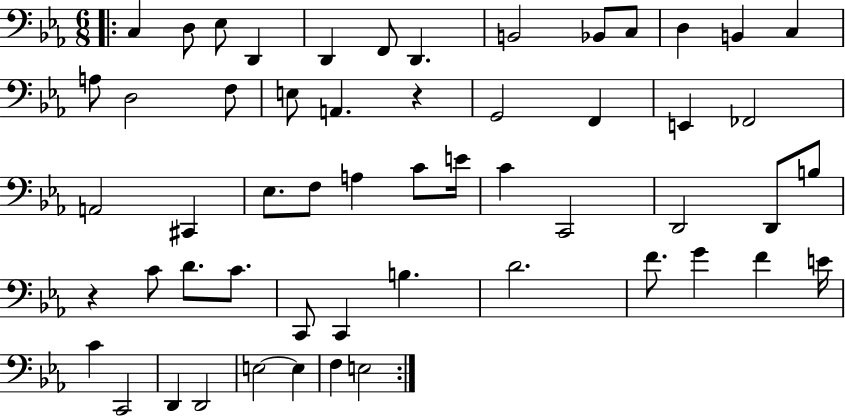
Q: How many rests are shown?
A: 2